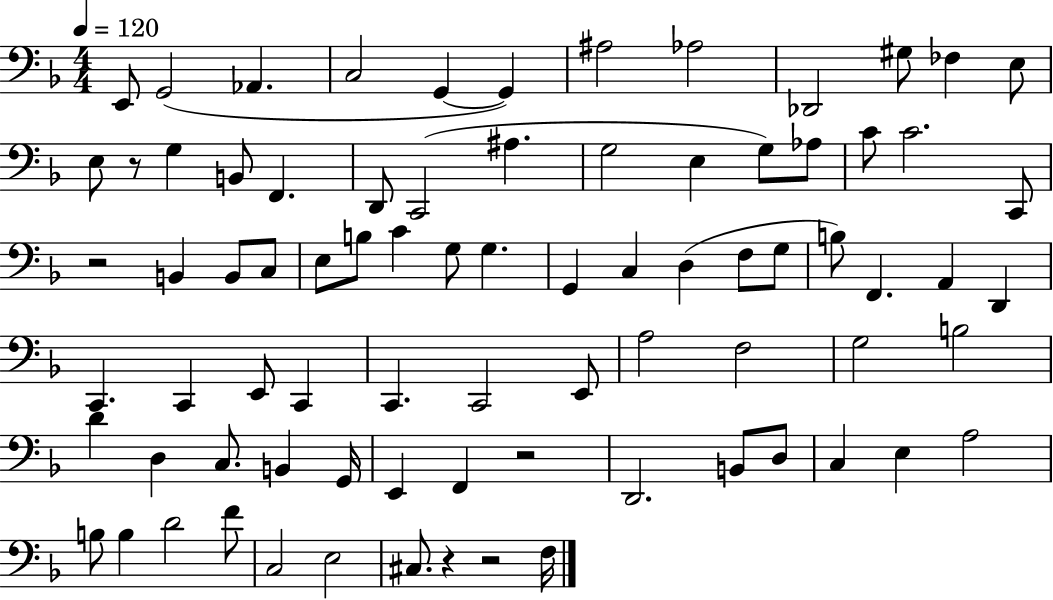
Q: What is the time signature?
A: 4/4